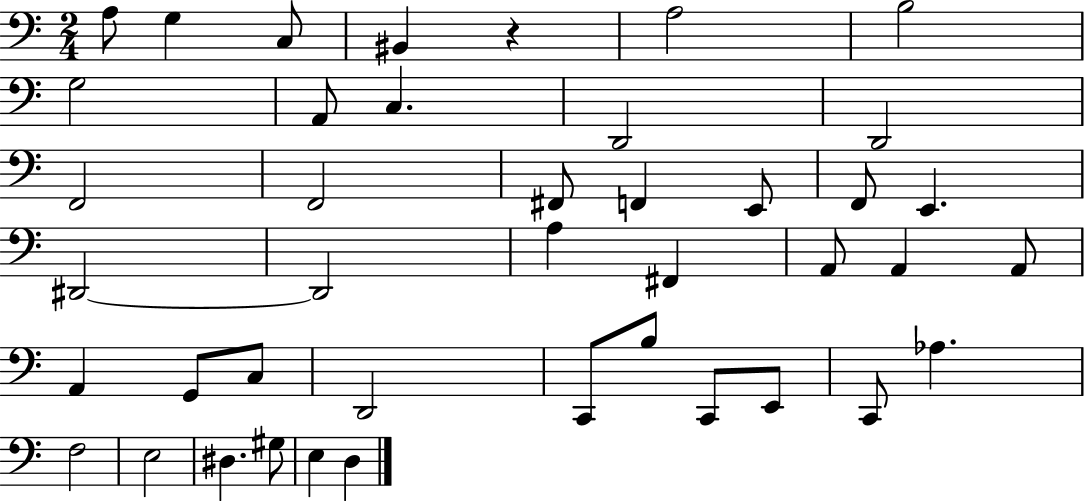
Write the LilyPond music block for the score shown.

{
  \clef bass
  \numericTimeSignature
  \time 2/4
  \key c \major
  a8 g4 c8 | bis,4 r4 | a2 | b2 | \break g2 | a,8 c4. | d,2 | d,2 | \break f,2 | f,2 | fis,8 f,4 e,8 | f,8 e,4. | \break dis,2~ | dis,2 | a4 fis,4 | a,8 a,4 a,8 | \break a,4 g,8 c8 | d,2 | c,8 b8 c,8 e,8 | c,8 aes4. | \break f2 | e2 | dis4. gis8 | e4 d4 | \break \bar "|."
}